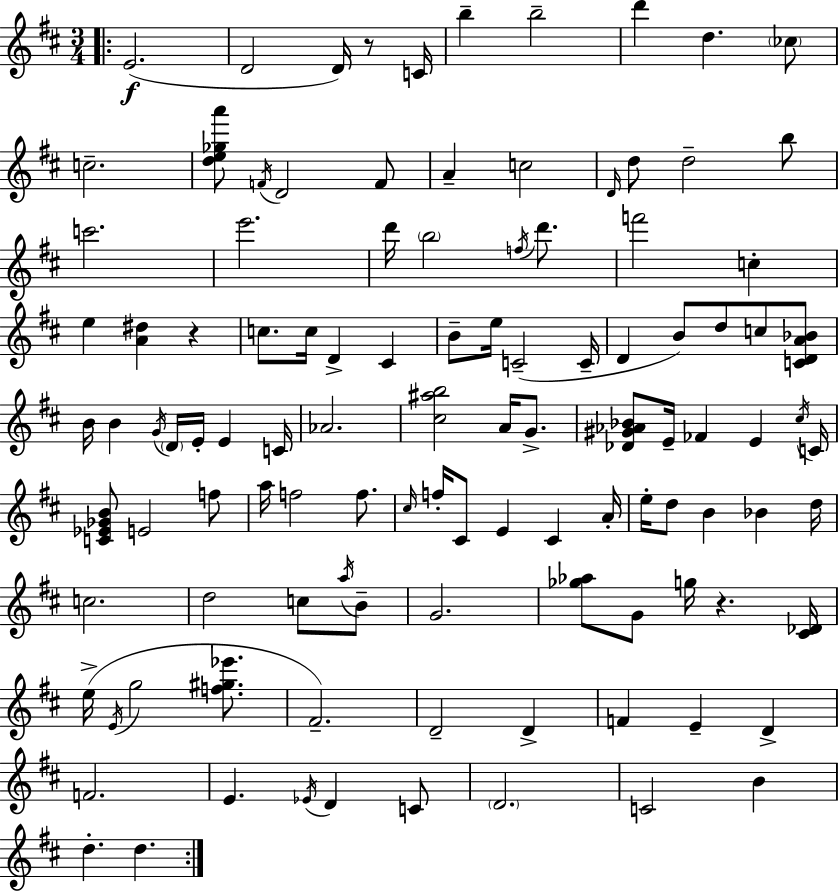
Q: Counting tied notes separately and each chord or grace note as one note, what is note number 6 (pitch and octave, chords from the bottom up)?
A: B5